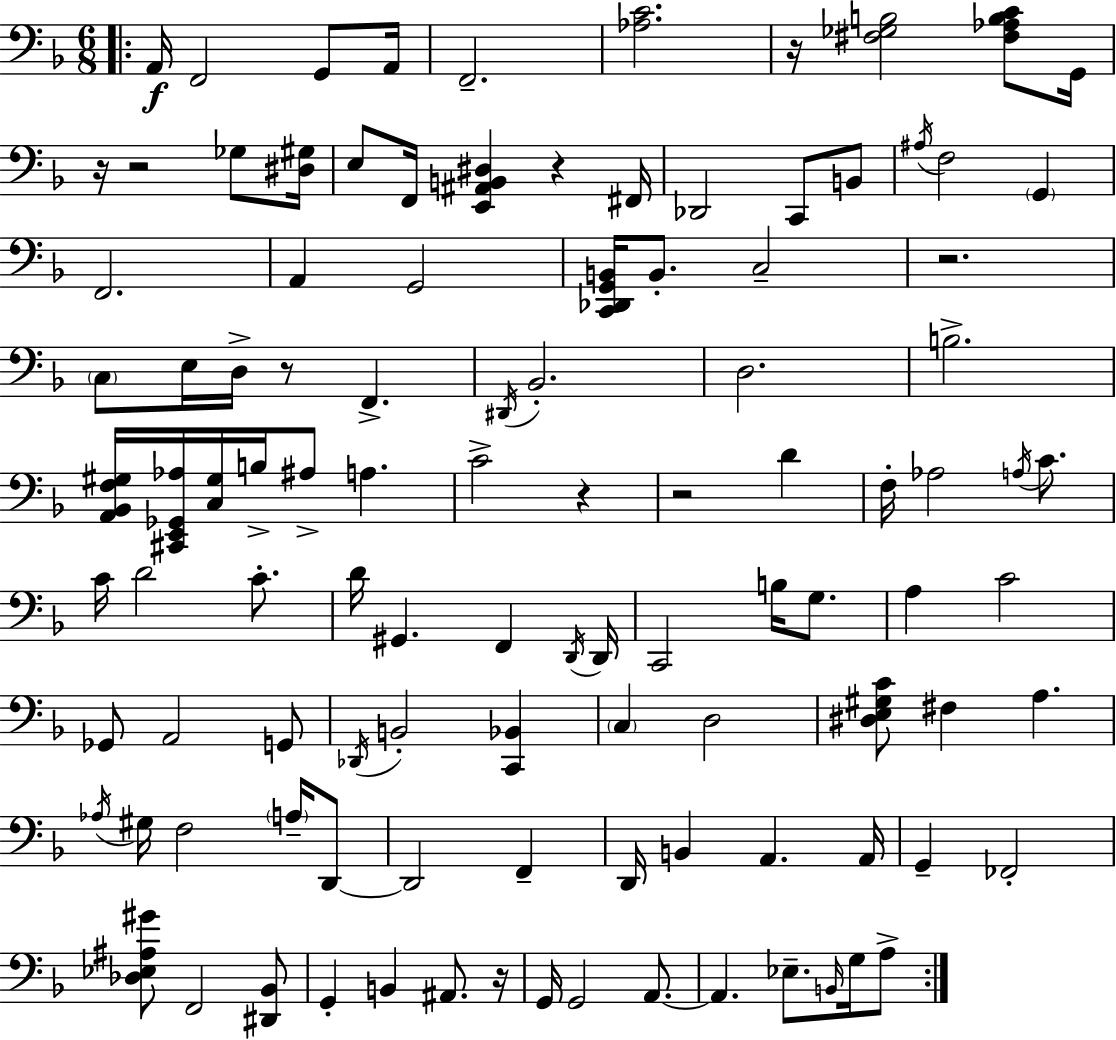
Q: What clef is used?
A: bass